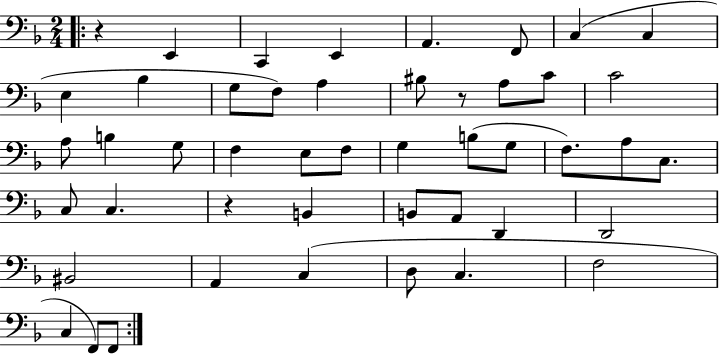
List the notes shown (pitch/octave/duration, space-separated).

R/q E2/q C2/q E2/q A2/q. F2/e C3/q C3/q E3/q Bb3/q G3/e F3/e A3/q B#3/e R/e A3/e C4/e C4/h A3/e B3/q G3/e F3/q E3/e F3/e G3/q B3/e G3/e F3/e. A3/e C3/e. C3/e C3/q. R/q B2/q B2/e A2/e D2/q D2/h B#2/h A2/q C3/q D3/e C3/q. F3/h C3/q F2/e F2/e